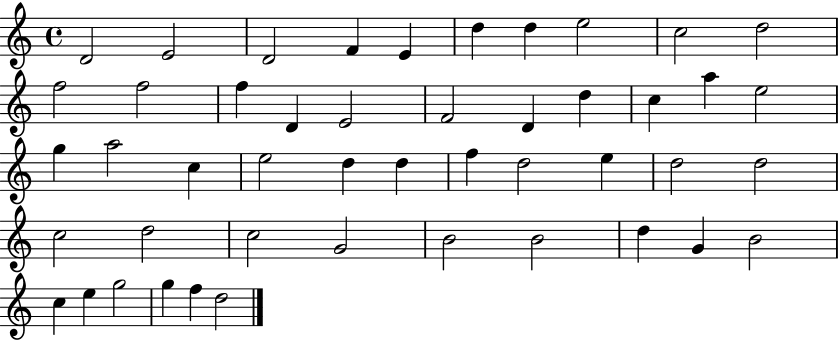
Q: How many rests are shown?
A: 0